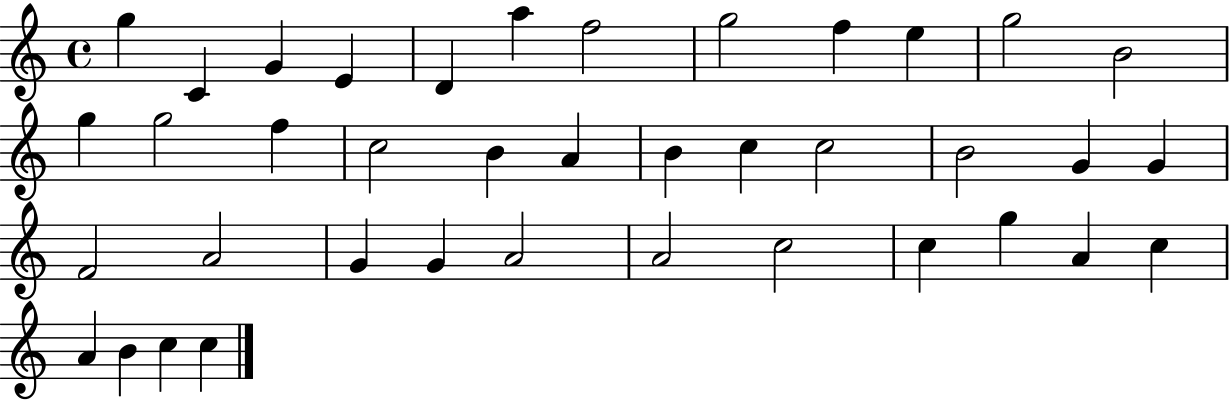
{
  \clef treble
  \time 4/4
  \defaultTimeSignature
  \key c \major
  g''4 c'4 g'4 e'4 | d'4 a''4 f''2 | g''2 f''4 e''4 | g''2 b'2 | \break g''4 g''2 f''4 | c''2 b'4 a'4 | b'4 c''4 c''2 | b'2 g'4 g'4 | \break f'2 a'2 | g'4 g'4 a'2 | a'2 c''2 | c''4 g''4 a'4 c''4 | \break a'4 b'4 c''4 c''4 | \bar "|."
}